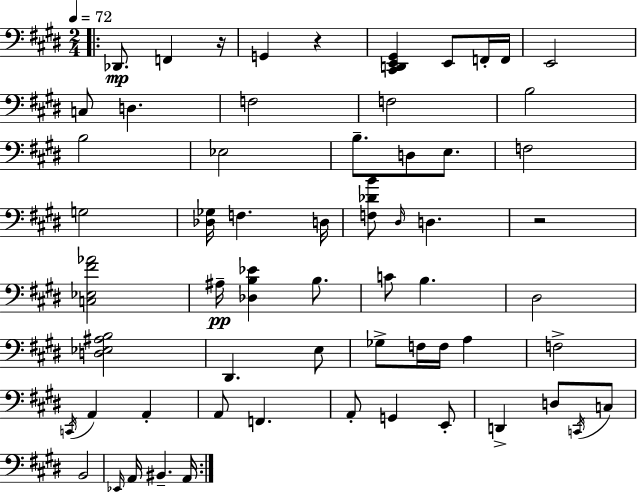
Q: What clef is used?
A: bass